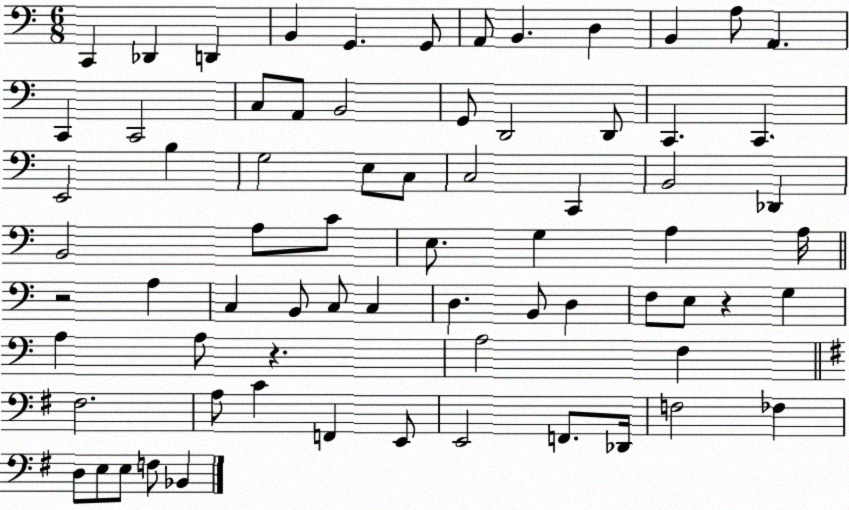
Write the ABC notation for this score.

X:1
T:
M:6/8
L:1/8
K:C clef=bass
C,,2 _D,,2 =D,,2 | B,,2 G,,3 G,, | A,, B,,3 D,2 | B,,2 A, A,,3 |
C,,2 C,,4 | C, A,, B,,4 | G,, D,,4 D,, | C,,3 C,,3 |
E,,4 B,2 | G,4 E, C, | C,4 C,,2 | B,,4 _D,,2 |
B,,4 A, C | E,3/2 G,2 A,2 A,/2 ||
K:C clef=bass
z4 A,2 | C,2 B,, C, C,2 | D,3 B,, D,2 | F, E, z2 G,2 |
A,2 A, z3 | A,4 F,2 ||
K:G clef=bass
F,6 | A, C2 =F,,2 E,, | E,,4 =F,,3/2 _D,,/2 | =F,4 _F,2 |
D, E, E, =F, _B,,2 |]